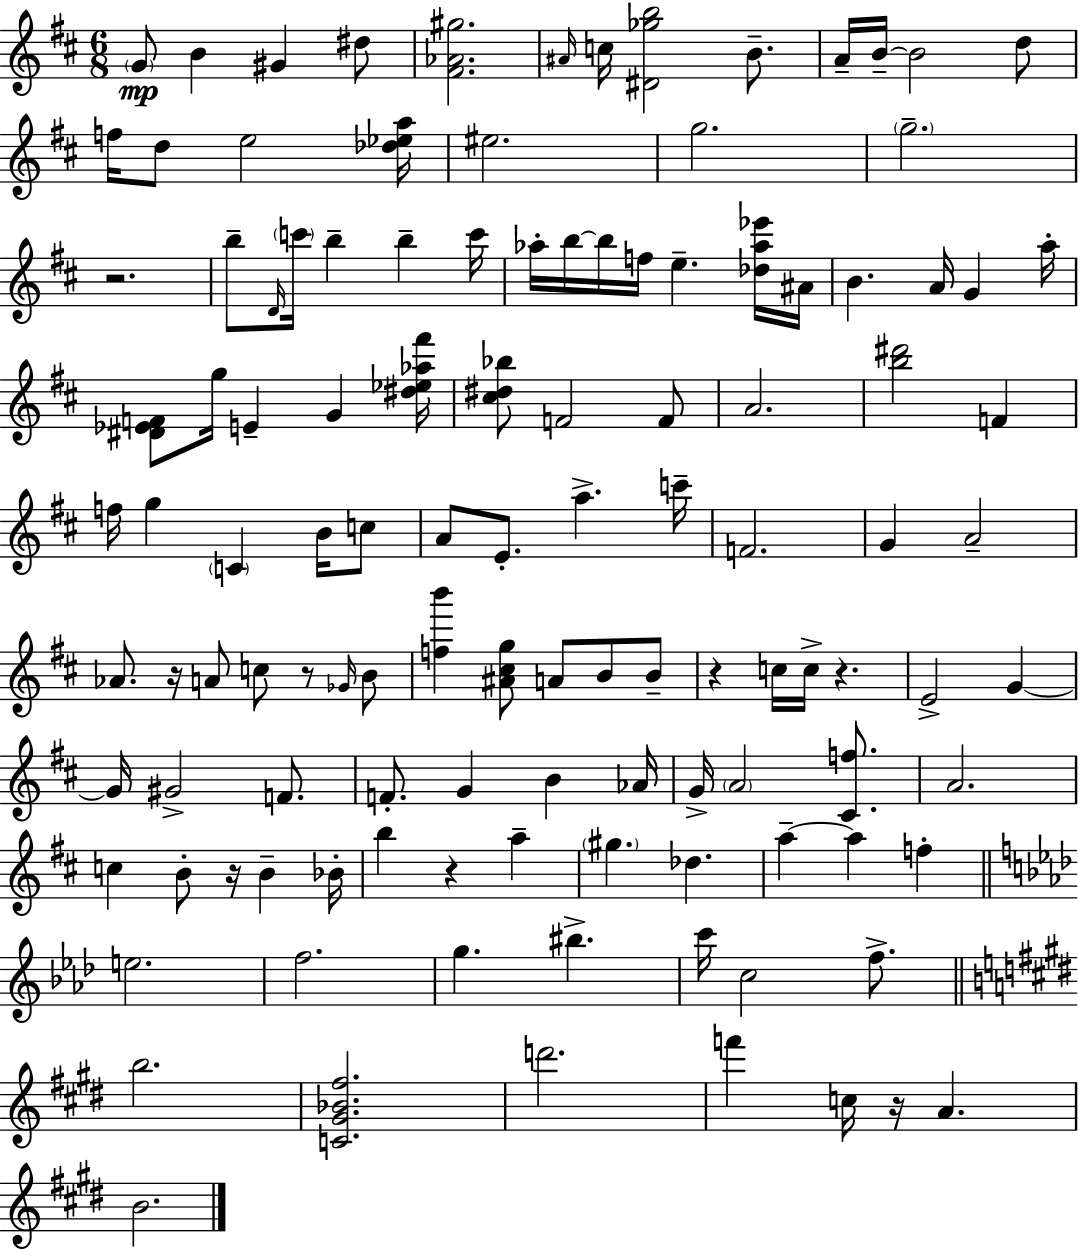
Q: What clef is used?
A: treble